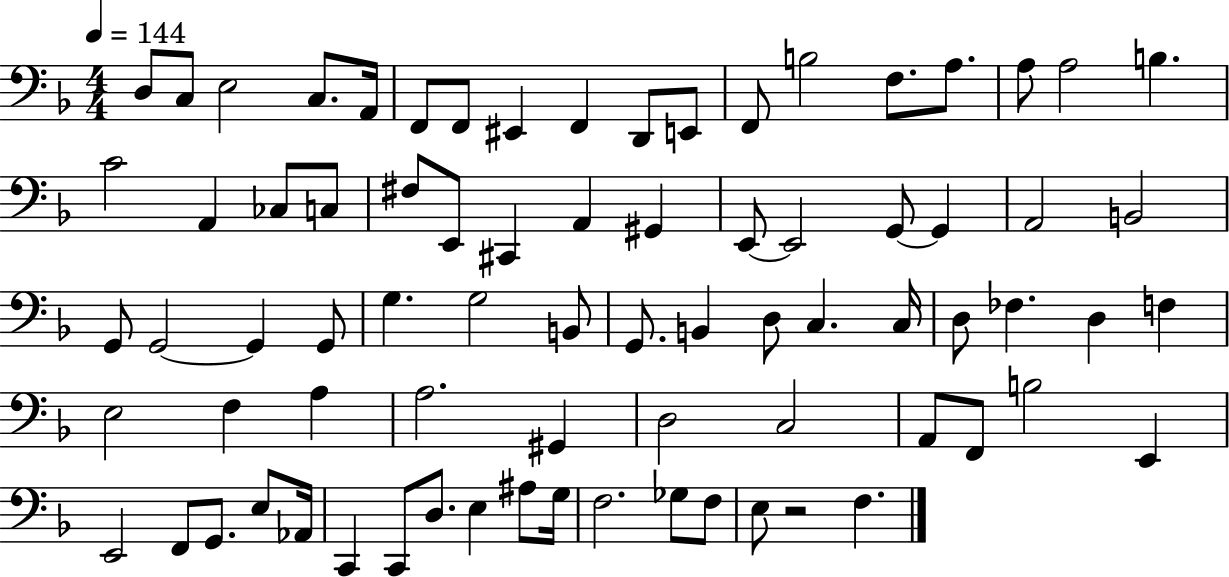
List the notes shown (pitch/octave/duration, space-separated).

D3/e C3/e E3/h C3/e. A2/s F2/e F2/e E#2/q F2/q D2/e E2/e F2/e B3/h F3/e. A3/e. A3/e A3/h B3/q. C4/h A2/q Cb3/e C3/e F#3/e E2/e C#2/q A2/q G#2/q E2/e E2/h G2/e G2/q A2/h B2/h G2/e G2/h G2/q G2/e G3/q. G3/h B2/e G2/e. B2/q D3/e C3/q. C3/s D3/e Fb3/q. D3/q F3/q E3/h F3/q A3/q A3/h. G#2/q D3/h C3/h A2/e F2/e B3/h E2/q E2/h F2/e G2/e. E3/e Ab2/s C2/q C2/e D3/e. E3/q A#3/e G3/s F3/h. Gb3/e F3/e E3/e R/h F3/q.